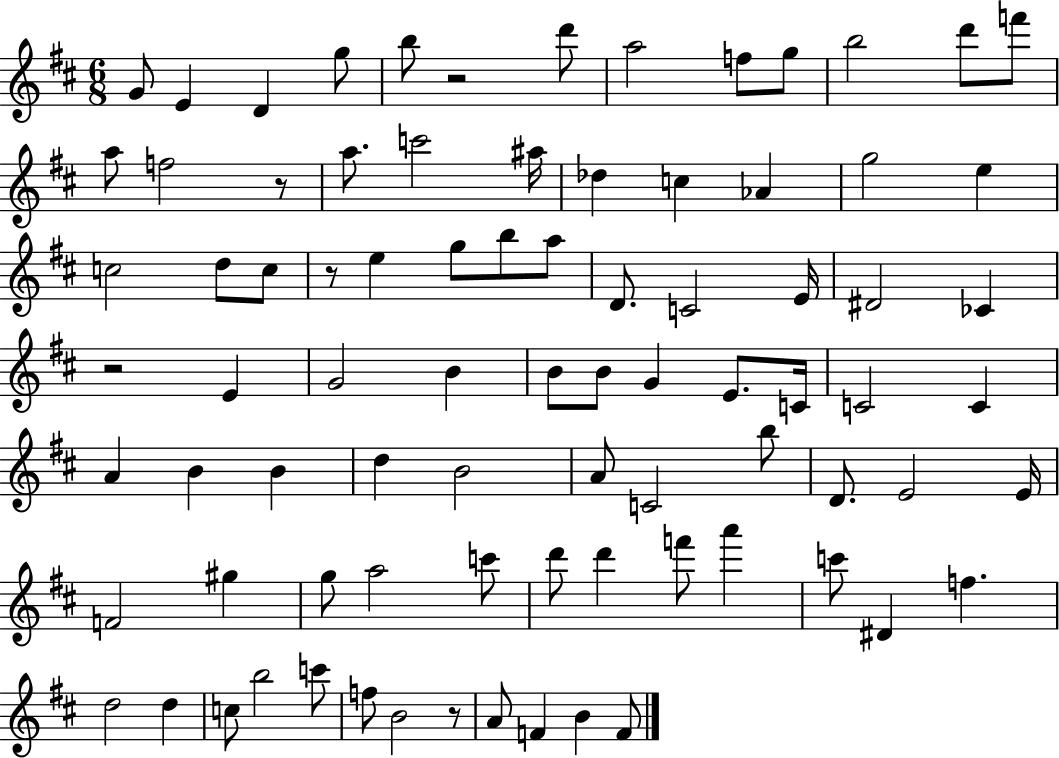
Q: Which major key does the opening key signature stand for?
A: D major